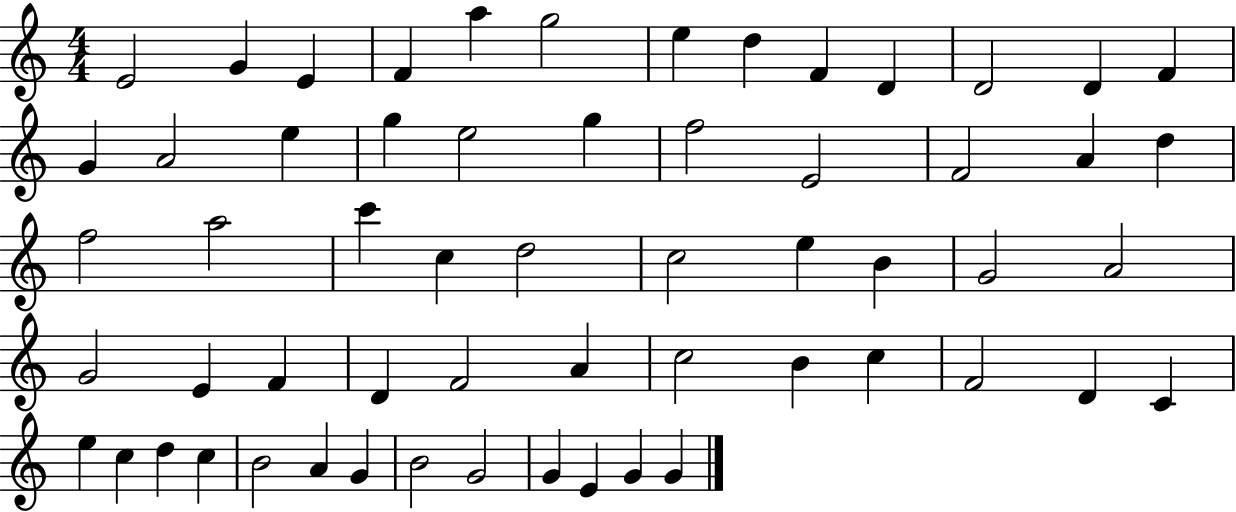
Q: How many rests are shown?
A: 0